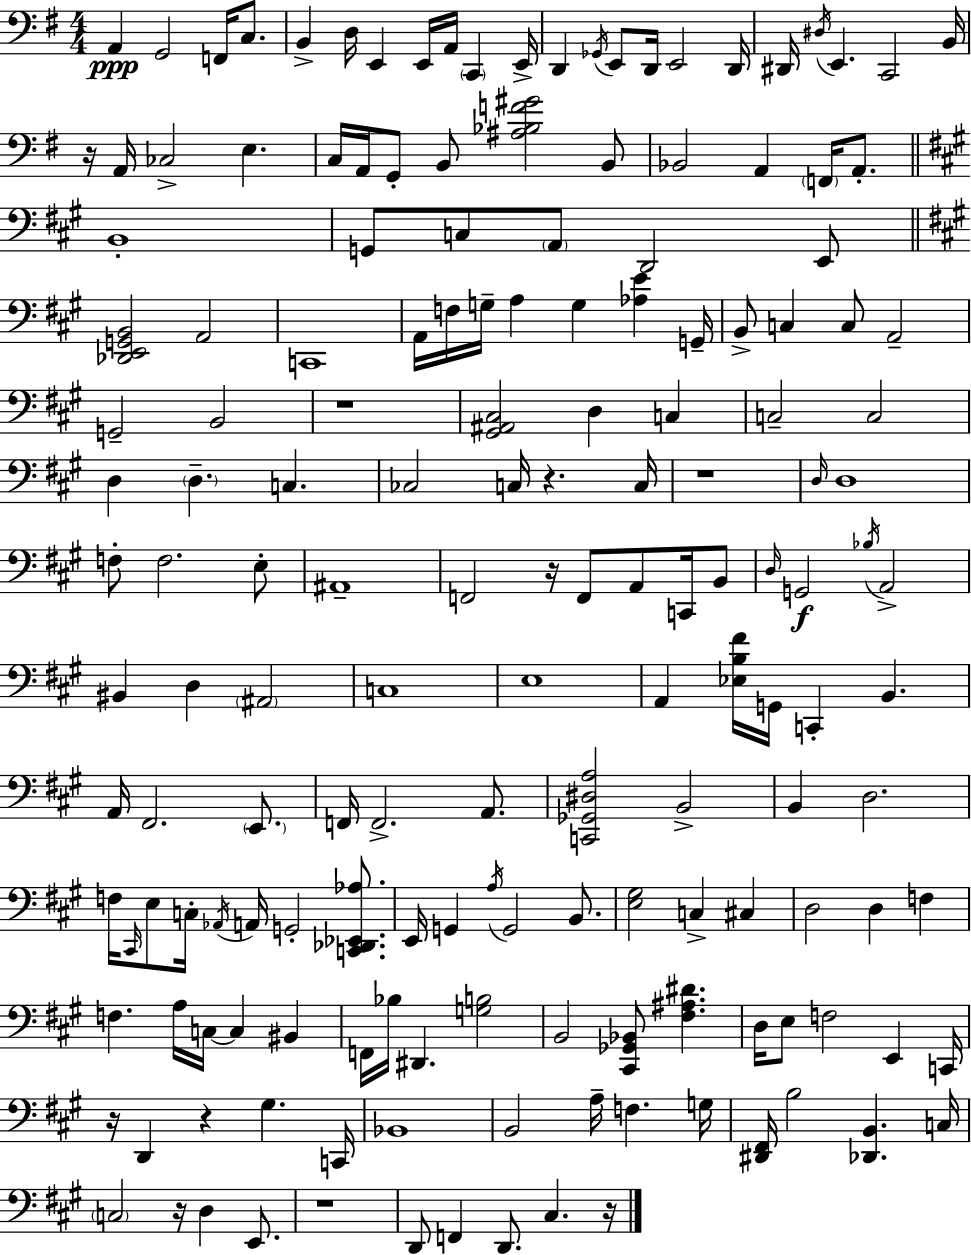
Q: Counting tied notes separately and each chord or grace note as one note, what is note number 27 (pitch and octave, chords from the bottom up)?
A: A2